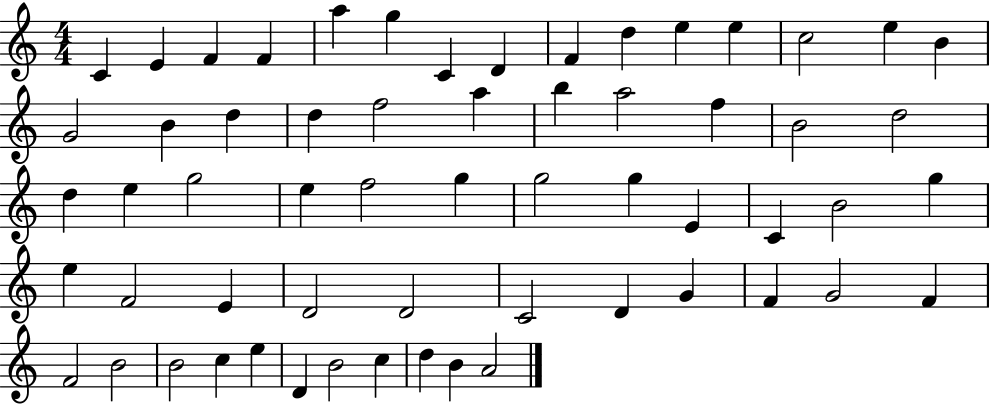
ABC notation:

X:1
T:
M:4/4
L:1/8
K:C
C2 E2 F2 F2 | a2 g2 C2 D2 | F2 d2 e2 e2 | c4 e2 B2 |
G4 B2 d2 | d2 f4 a2 | b2 a4 f2 | B4 d4 |
d2 e2 g4 | e2 f4 g2 | g4 g2 E2 | C2 B4 g2 |
e2 F4 E2 | D4 D4 | C4 D2 G2 | F2 G4 F2 |
F4 B4 | B4 c2 e2 | D2 B4 c2 | d2 B2 A4 |]